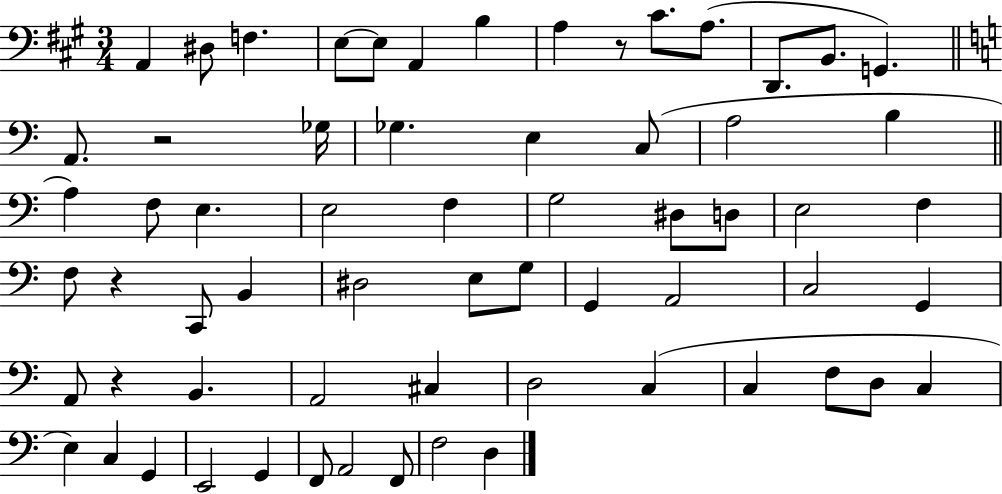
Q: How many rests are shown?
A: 4